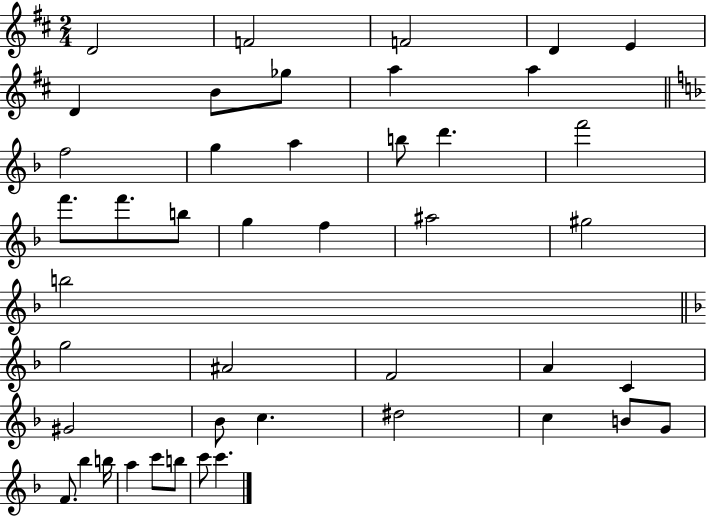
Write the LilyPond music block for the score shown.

{
  \clef treble
  \numericTimeSignature
  \time 2/4
  \key d \major
  d'2 | f'2 | f'2 | d'4 e'4 | \break d'4 b'8 ges''8 | a''4 a''4 | \bar "||" \break \key f \major f''2 | g''4 a''4 | b''8 d'''4. | f'''2 | \break f'''8. f'''8. b''8 | g''4 f''4 | ais''2 | gis''2 | \break b''2 | \bar "||" \break \key f \major g''2 | ais'2 | f'2 | a'4 c'4 | \break gis'2 | bes'8 c''4. | dis''2 | c''4 b'8 g'8 | \break f'8. bes''4 b''16 | a''4 c'''8 b''8 | c'''8 c'''4. | \bar "|."
}